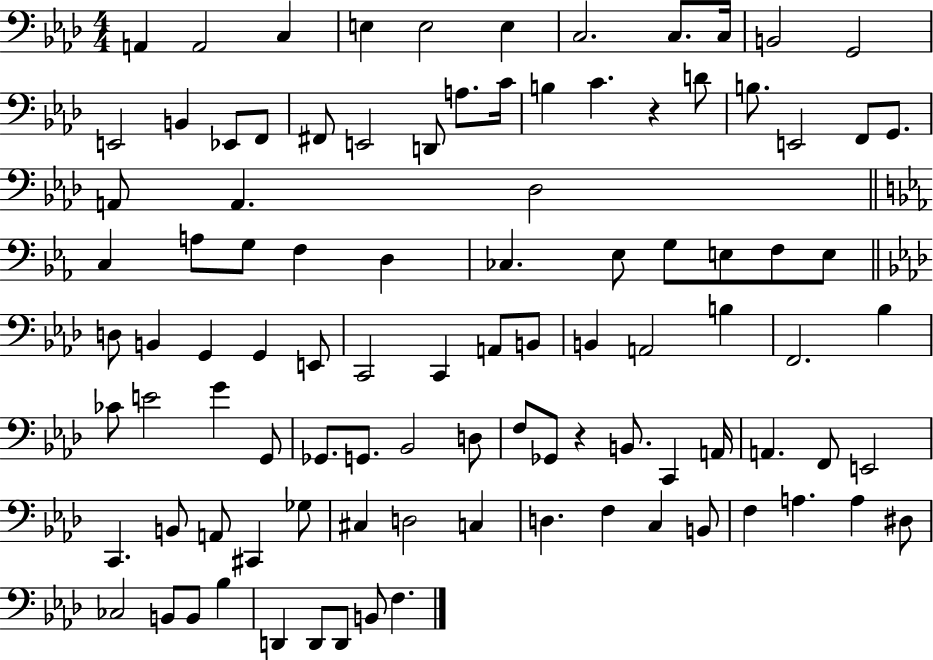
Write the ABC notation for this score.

X:1
T:
M:4/4
L:1/8
K:Ab clef=bass
=A,,2 =A,,4 C,2 | =E,2 =E,4 =E,2 | C,6 C,3/2 C,/2 | =B,,4 G,,4 |
=E,,4 =B,,2 _E,, F,, | ^F,, =E,,4 =D,, =A,3/2 C/2 | =B,2 C3 z2 =D | =B,3/2 =E,,4 F,, G,,3/2 |
=A,, =A,,3 D,4 ||
K:Cm clef=bass
C,2 =A, G, F,2 D,2 | _C,3 E, G, =E, F, =E, ||
K:Ab clef=bass
=D, =B,,2 G,,2 G,,2 =E,, | C,,4 C,,2 =A,, =B,, | =B,,2 =A,,4 =B,2 | F,,6 B,2 |
_C =E4 G2 G,, | _G,,3/2 =G,,3/2 B,,4 =D, | F, _G,, z2 =B,,3/2 C,,2 =A,,/2 | =A,,3 F,, =E,,4 |
C,,3 =B,, =A,, ^C,,2 _G, | ^C,2 =D,4 =C,2 | =D,3 F,2 C,2 =B,, | F,2 =A,3 =A,2 ^D, |
_C,4 =B,, =B,, _B,2 | =D,,2 =D,, =D,, =B,, F,3 |]